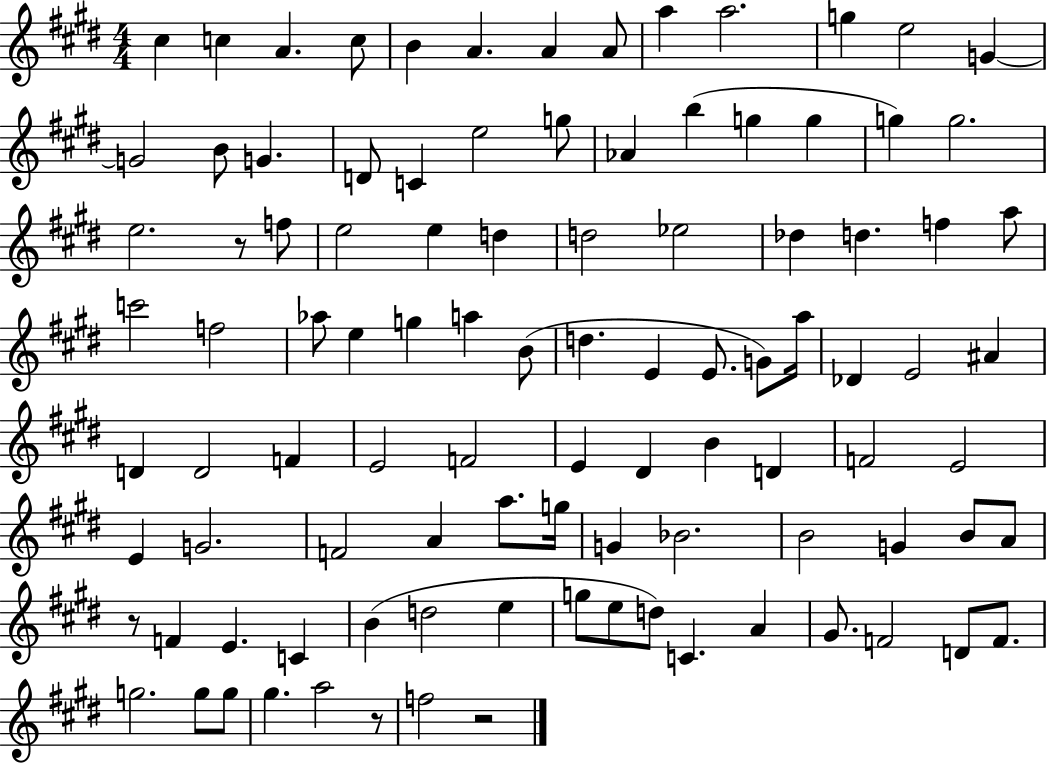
X:1
T:
M:4/4
L:1/8
K:E
c2 =c2 A3 =c | B2 A3 A2 A | a2 a6 | =g2 e4 =G2- |
=G4 B =G3 | =D =C2 e4 =g | _A2 (b2 =g2 =g2 | =g2) =g6 |
e6 z =f | e4 e2 =d2 | =d4 _e4 | _d2 =d3 =f2 a |
=c'4 =f4 | _a e2 =g2 =a2 (B | =d3 E2 E3/2 =G) a/2 | _D2 E4 ^A2 |
=D2 =D4 =F2 | E4 =F4 | E2 D2 B2 =D2 | =F4 E4 |
E2 =G6 | =F4 A2 a3/2 =g/2 | =G2 _B6 | B4 =G2 B A |
z =F2 E3 =C2 | (B2 =d4 e2 | =g e =d) =C3 A2 | G3/2 =F4 =D =F3/2 |
=g6 =g =g | g3 a4 z | =f4 z4 |]